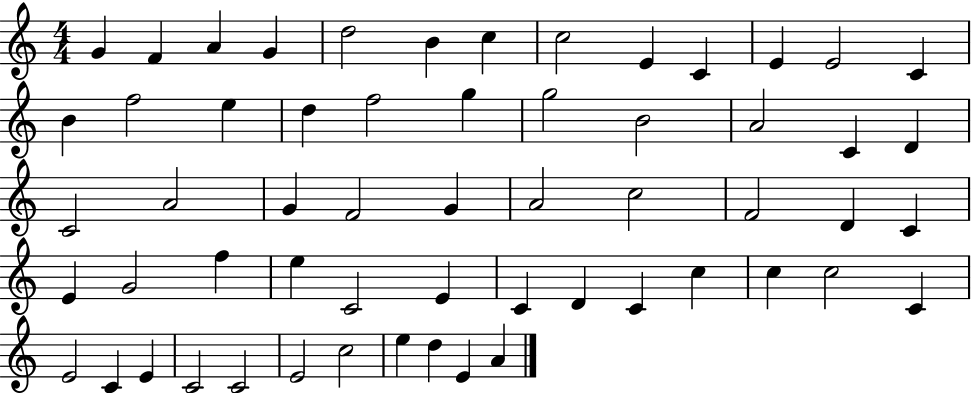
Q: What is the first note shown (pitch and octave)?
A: G4